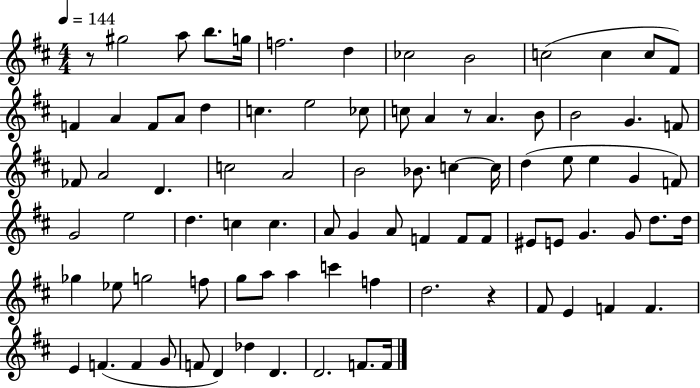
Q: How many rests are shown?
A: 3